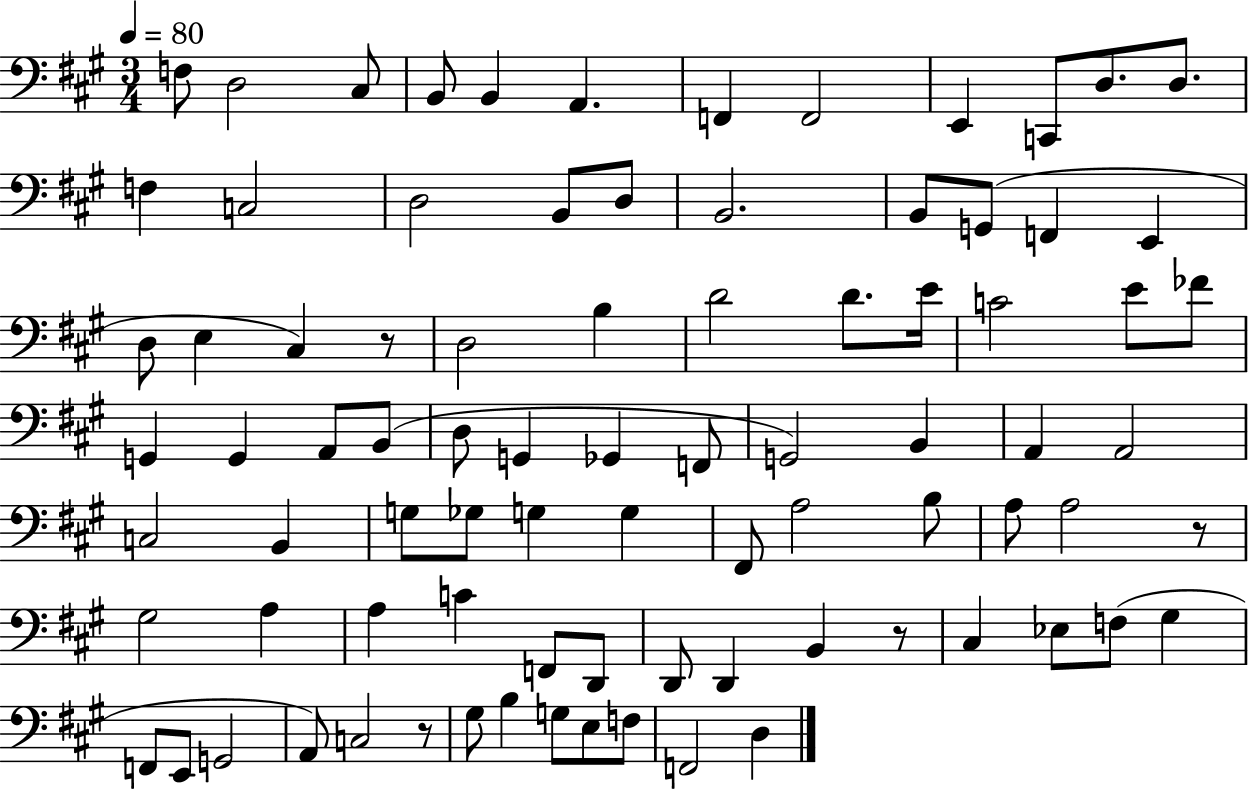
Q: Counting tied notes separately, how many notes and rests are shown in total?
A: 85